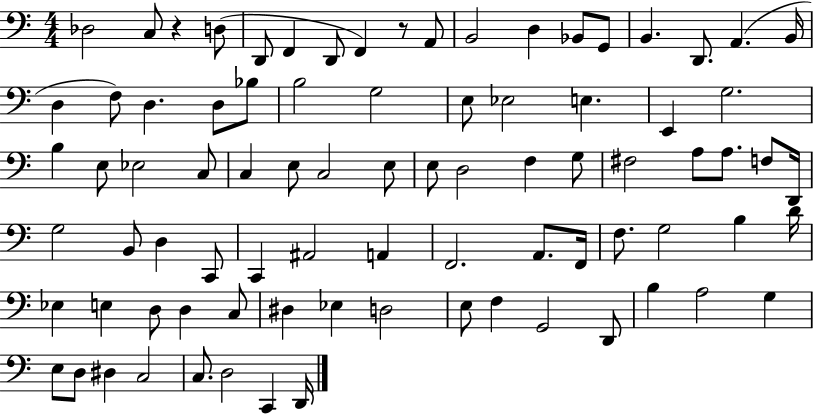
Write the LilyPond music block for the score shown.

{
  \clef bass
  \numericTimeSignature
  \time 4/4
  \key c \major
  des2 c8 r4 d8( | d,8 f,4 d,8 f,4) r8 a,8 | b,2 d4 bes,8 g,8 | b,4. d,8. a,4.( b,16 | \break d4 f8) d4. d8 bes8 | b2 g2 | e8 ees2 e4. | e,4 g2. | \break b4 e8 ees2 c8 | c4 e8 c2 e8 | e8 d2 f4 g8 | fis2 a8 a8. f8 d,16 | \break g2 b,8 d4 c,8 | c,4 ais,2 a,4 | f,2. a,8. f,16 | f8. g2 b4 d'16 | \break ees4 e4 d8 d4 c8 | dis4 ees4 d2 | e8 f4 g,2 d,8 | b4 a2 g4 | \break e8 d8 dis4 c2 | c8. d2 c,4 d,16 | \bar "|."
}